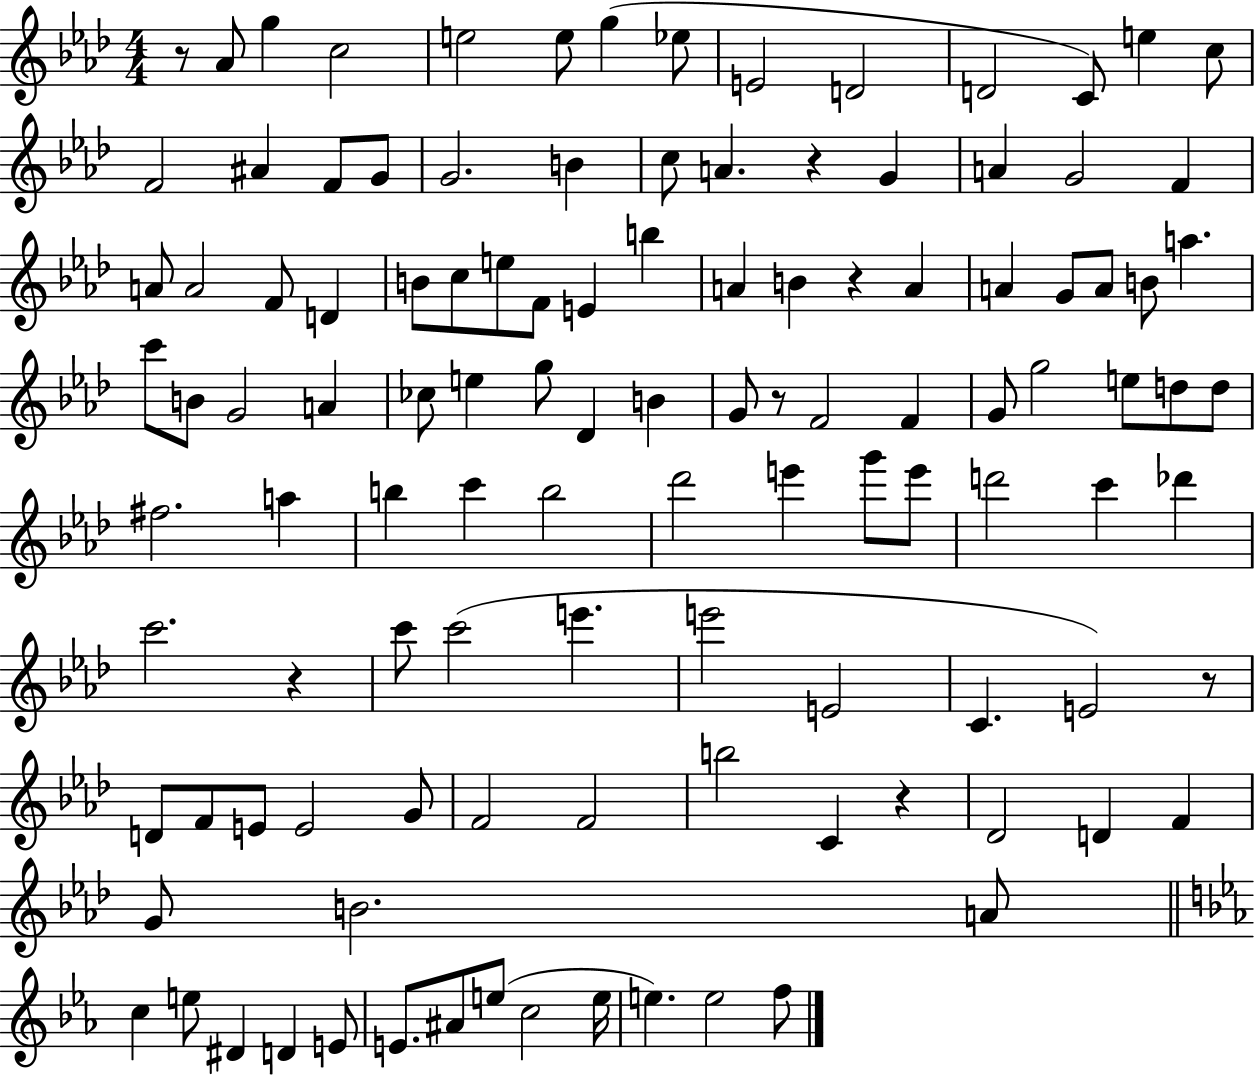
{
  \clef treble
  \numericTimeSignature
  \time 4/4
  \key aes \major
  r8 aes'8 g''4 c''2 | e''2 e''8 g''4( ees''8 | e'2 d'2 | d'2 c'8) e''4 c''8 | \break f'2 ais'4 f'8 g'8 | g'2. b'4 | c''8 a'4. r4 g'4 | a'4 g'2 f'4 | \break a'8 a'2 f'8 d'4 | b'8 c''8 e''8 f'8 e'4 b''4 | a'4 b'4 r4 a'4 | a'4 g'8 a'8 b'8 a''4. | \break c'''8 b'8 g'2 a'4 | ces''8 e''4 g''8 des'4 b'4 | g'8 r8 f'2 f'4 | g'8 g''2 e''8 d''8 d''8 | \break fis''2. a''4 | b''4 c'''4 b''2 | des'''2 e'''4 g'''8 e'''8 | d'''2 c'''4 des'''4 | \break c'''2. r4 | c'''8 c'''2( e'''4. | e'''2 e'2 | c'4. e'2) r8 | \break d'8 f'8 e'8 e'2 g'8 | f'2 f'2 | b''2 c'4 r4 | des'2 d'4 f'4 | \break g'8 b'2. a'8 | \bar "||" \break \key ees \major c''4 e''8 dis'4 d'4 e'8 | e'8. ais'8 e''8( c''2 e''16 | e''4.) e''2 f''8 | \bar "|."
}